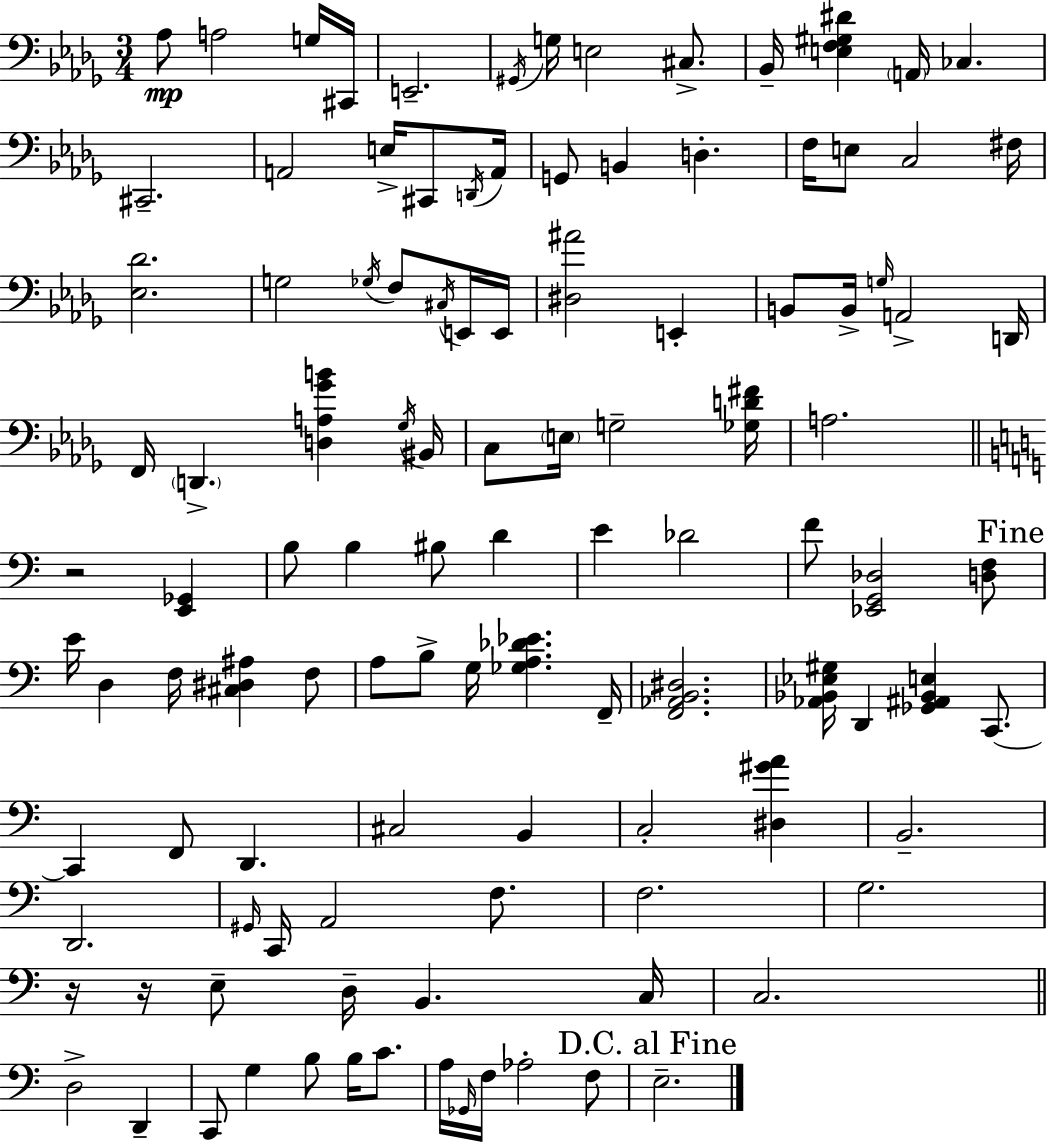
Ab3/e A3/h G3/s C#2/s E2/h. {G#2/s} G3/s E3/h C#3/e. Bb2/s [E3,F3,G#3,D#4]/q A2/s Cb3/q. C#2/h. A2/h E3/s C#2/e {D2/s} A2/s G2/e B2/q D3/q. F3/s E3/e C3/h F#3/s [Eb3,Db4]/h. G3/h {Gb3/s} F3/e {C#3/s} E2/s E2/s [D#3,A#4]/h E2/q B2/e B2/s {G3/s} A2/h D2/s F2/s D2/q. [D3,A3,Gb4,B4]/q {Gb3/s} B#2/s C3/e E3/s G3/h [Gb3,D4,F#4]/s A3/h. R/h [E2,Gb2]/q B3/e B3/q B#3/e D4/q E4/q Db4/h F4/e [Eb2,G2,Db3]/h [D3,F3]/e E4/s D3/q F3/s [C#3,D#3,A#3]/q F3/e A3/e B3/e G3/s [Gb3,A3,Db4,Eb4]/q. F2/s [F2,Ab2,B2,D#3]/h. [Ab2,Bb2,Eb3,G#3]/s D2/q [Gb2,A#2,Bb2,E3]/q C2/e. C2/q F2/e D2/q. C#3/h B2/q C3/h [D#3,G#4,A4]/q B2/h. D2/h. {G#2/s} C2/s A2/h F3/e. F3/h. G3/h. R/s R/s E3/e D3/s B2/q. C3/s C3/h. D3/h D2/q C2/e G3/q B3/e B3/s C4/e. A3/s {Gb2/s} F3/s Ab3/h F3/e E3/h.